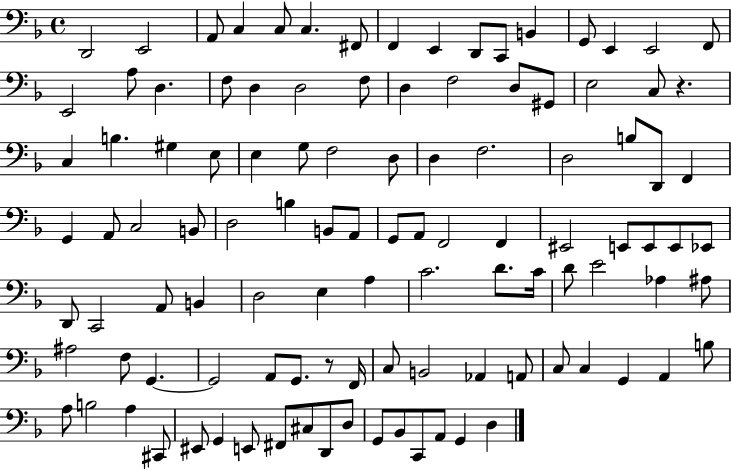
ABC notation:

X:1
T:
M:C
L:1/8
K:F clef=bass
D,,4 E,,4 | A,, C,2 C, C,3 ^F,, | F,,2 E,,2 D,, C,, =B,,2 | G,, E,,2 E,,4 F,, |
E,,4 A, D,3 | F, D,2 D,4 F, | D,2 F,4 D, ^G,, | E,4 C, z3 |
C,2 =B,3 ^G,2 E, | E,2 G, F,4 D, | D,2 F,6 | D,4 =B, D,, F,,2 |
G,,2 A,, C,4 =B,, | D,4 =B,2 =B,, A,, | G,, A,, F,,4 F,,2 | ^E,,4 =E,, =E,, =E,, _E,, |
D,, C,,4 A,, =B,,2 | D,4 E,2 A,2 | C6 D3/2 C/2 | D E4 _A,2 ^A, |
^A,4 F, G,,3- | G,,4 A,, G,,3/2 z F,,/2 | C, =B,,4 _A,,2 =A,, | C, C,2 G,,2 A,,2 =B, |
A, =B,4 A,2 ^C,, | ^E,, G,,2 =E,, ^F,, ^C, D,, D, | G,, B,, C,, A,, G,,2 D,2 |]